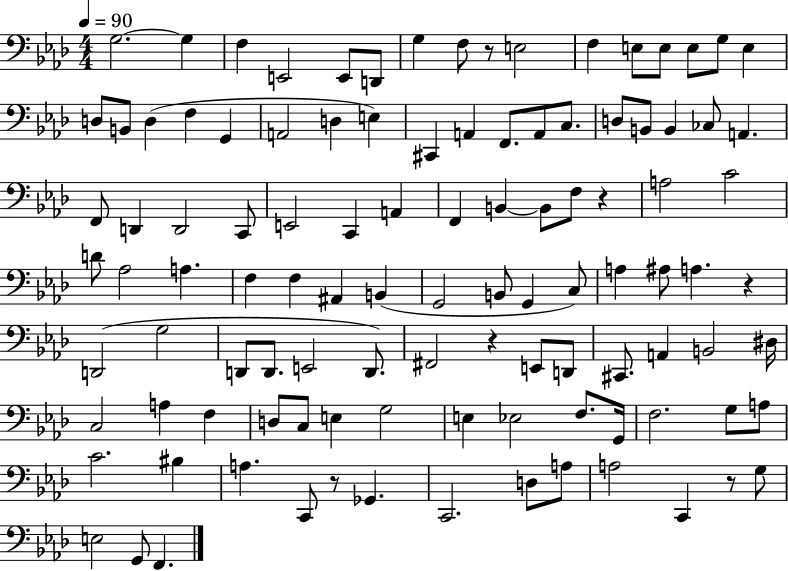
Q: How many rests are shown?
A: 6